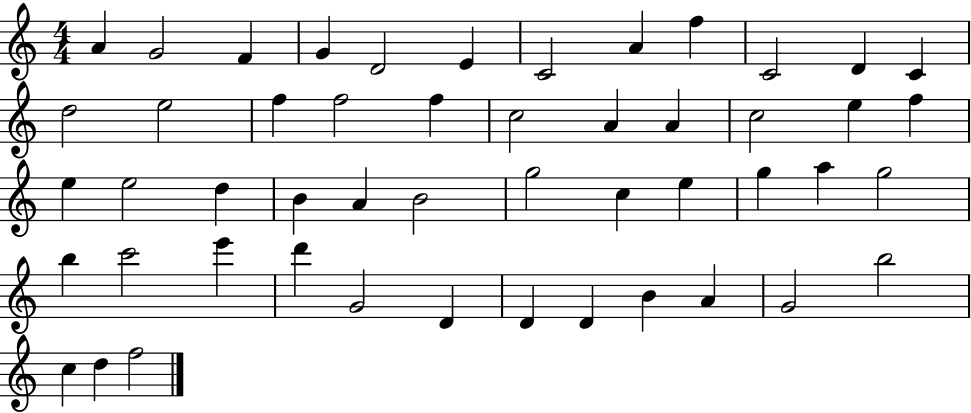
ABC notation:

X:1
T:
M:4/4
L:1/8
K:C
A2 G4 F2 | G2 D4 E2 | C4 A2 f2 | C4 D2 C2 |
d4 e4 | f2 f4 f2 | c4 A2 A2 | c4 e2 f2 |
e2 e4 d2 | B2 A2 B4 | g4 c2 e2 | g2 a2 g4 |
b2 c'4 e'2 | d'2 G4 D2 | D2 D2 B2 A2 | G4 b4 |
c2 d2 f4 |]